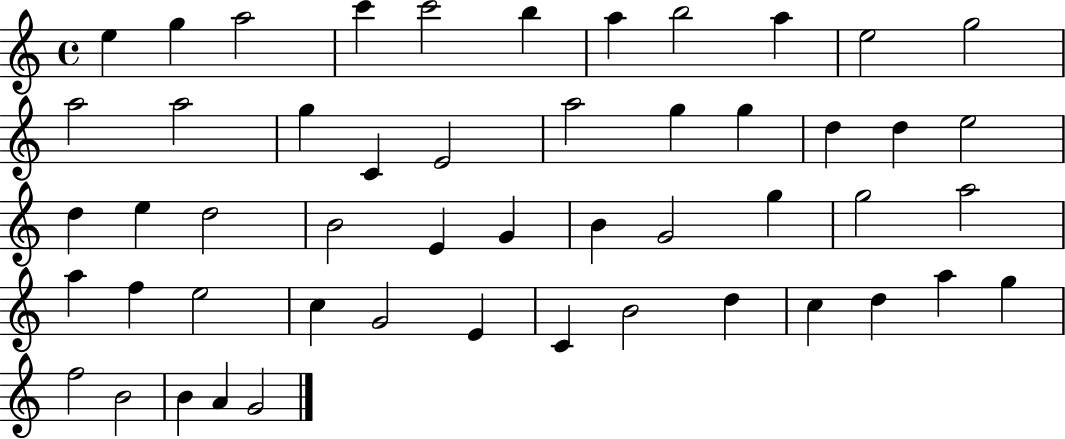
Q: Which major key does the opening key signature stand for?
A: C major